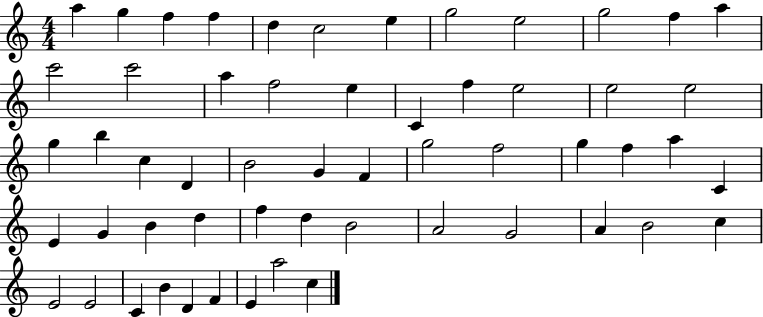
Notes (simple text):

A5/q G5/q F5/q F5/q D5/q C5/h E5/q G5/h E5/h G5/h F5/q A5/q C6/h C6/h A5/q F5/h E5/q C4/q F5/q E5/h E5/h E5/h G5/q B5/q C5/q D4/q B4/h G4/q F4/q G5/h F5/h G5/q F5/q A5/q C4/q E4/q G4/q B4/q D5/q F5/q D5/q B4/h A4/h G4/h A4/q B4/h C5/q E4/h E4/h C4/q B4/q D4/q F4/q E4/q A5/h C5/q